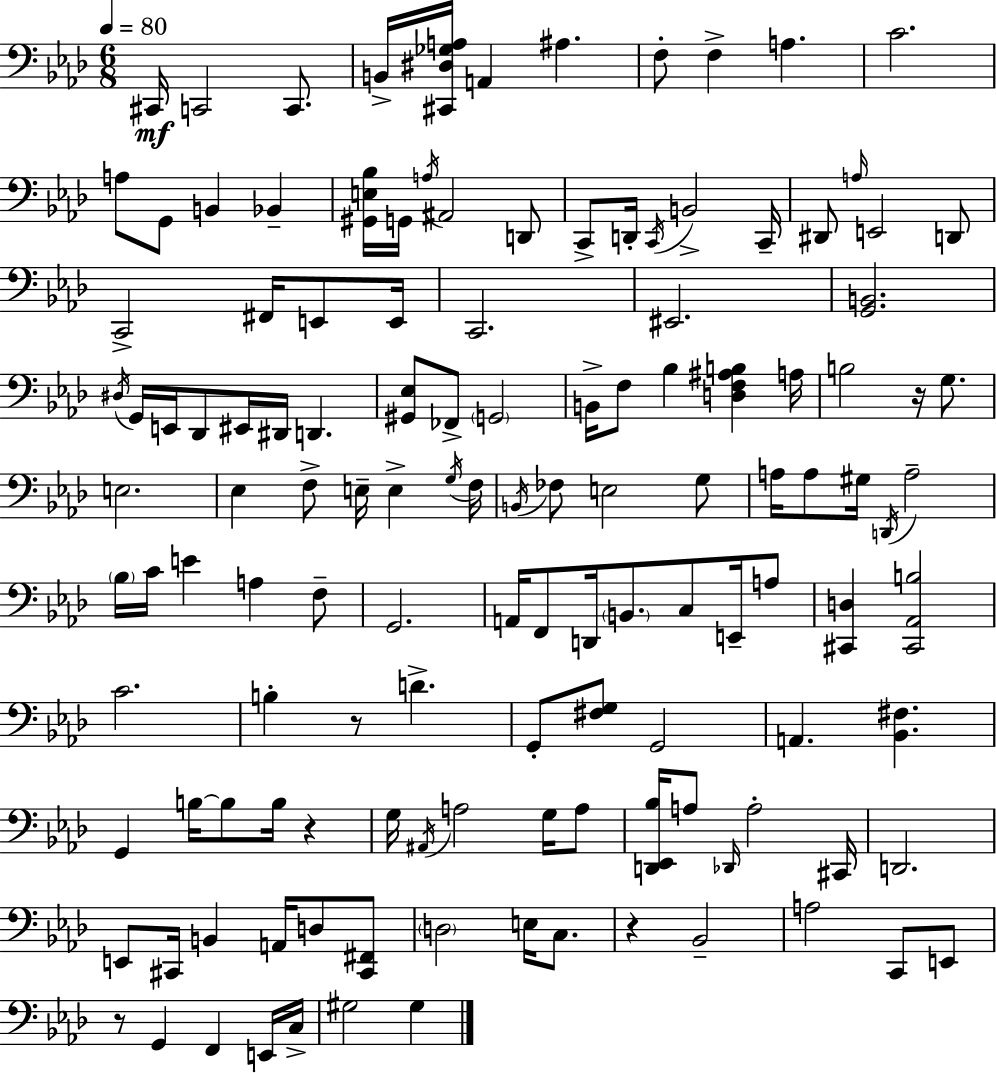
C#2/s C2/h C2/e. B2/s [C#2,D#3,Gb3,A3]/s A2/q A#3/q. F3/e F3/q A3/q. C4/h. A3/e G2/e B2/q Bb2/q [G#2,E3,Bb3]/s G2/s {A3/s} A#2/h D2/e C2/e D2/s {C2/s} B2/h C2/s D#2/e {A3/s} E2/h D2/e C2/h F#2/s E2/e E2/s C2/h. E#2/h. [G2,B2]/h. {D#3/s} G2/s E2/s Db2/e E#2/s D#2/s D2/q. [G#2,Eb3]/e Fb2/e G2/h B2/s F3/e Bb3/q [D3,F3,A#3,B3]/q A3/s B3/h R/s G3/e. E3/h. Eb3/q F3/e E3/s E3/q {G3/s} F3/s {B2/s} Fb3/e E3/h G3/e A3/s A3/e G#3/s {D2/s} A3/h Bb3/s C4/s E4/q A3/q F3/e G2/h. A2/s F2/e D2/s B2/e. C3/e E2/s A3/e [C#2,D3]/q [C#2,Ab2,B3]/h C4/h. B3/q R/e D4/q. G2/e [F#3,G3]/e G2/h A2/q. [Bb2,F#3]/q. G2/q B3/s B3/e B3/s R/q G3/s {A#2/s} A3/h G3/s A3/e [D2,Eb2,Bb3]/s A3/e {Db2/s} A3/h C#2/s D2/h. E2/e C#2/s B2/q A2/s D3/e [C#2,F#2]/e D3/h E3/s C3/e. R/q Bb2/h A3/h C2/e E2/e R/e G2/q F2/q E2/s C3/s G#3/h G#3/q